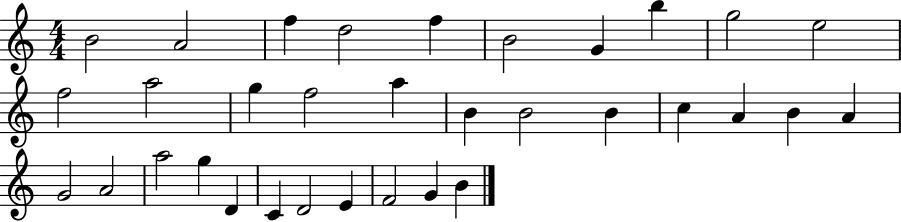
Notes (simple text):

B4/h A4/h F5/q D5/h F5/q B4/h G4/q B5/q G5/h E5/h F5/h A5/h G5/q F5/h A5/q B4/q B4/h B4/q C5/q A4/q B4/q A4/q G4/h A4/h A5/h G5/q D4/q C4/q D4/h E4/q F4/h G4/q B4/q